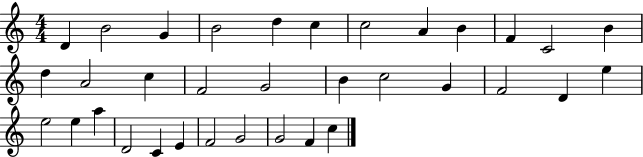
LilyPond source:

{
  \clef treble
  \numericTimeSignature
  \time 4/4
  \key c \major
  d'4 b'2 g'4 | b'2 d''4 c''4 | c''2 a'4 b'4 | f'4 c'2 b'4 | \break d''4 a'2 c''4 | f'2 g'2 | b'4 c''2 g'4 | f'2 d'4 e''4 | \break e''2 e''4 a''4 | d'2 c'4 e'4 | f'2 g'2 | g'2 f'4 c''4 | \break \bar "|."
}